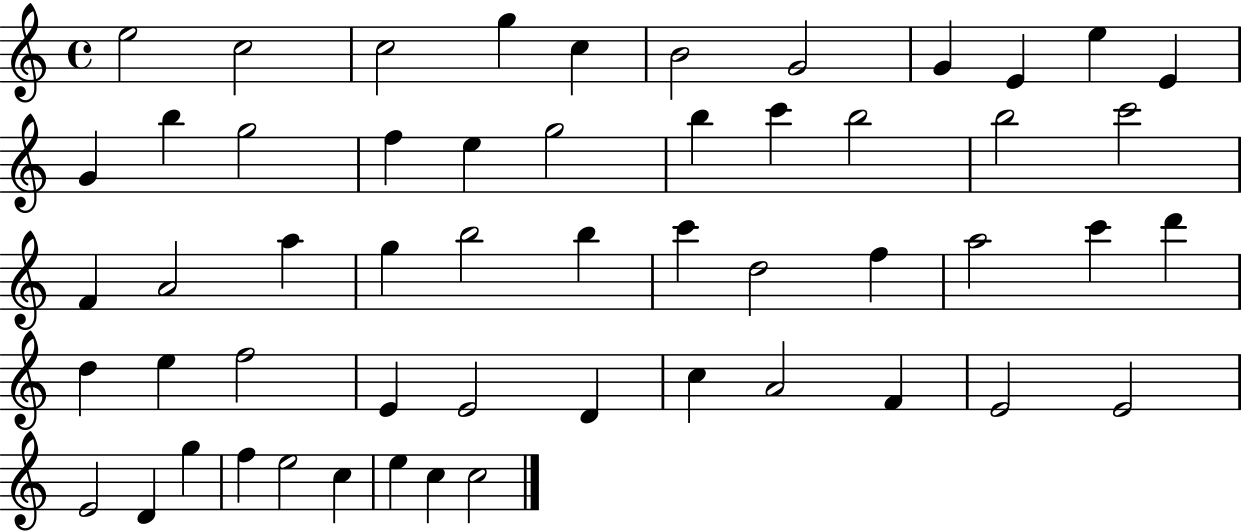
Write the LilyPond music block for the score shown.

{
  \clef treble
  \time 4/4
  \defaultTimeSignature
  \key c \major
  e''2 c''2 | c''2 g''4 c''4 | b'2 g'2 | g'4 e'4 e''4 e'4 | \break g'4 b''4 g''2 | f''4 e''4 g''2 | b''4 c'''4 b''2 | b''2 c'''2 | \break f'4 a'2 a''4 | g''4 b''2 b''4 | c'''4 d''2 f''4 | a''2 c'''4 d'''4 | \break d''4 e''4 f''2 | e'4 e'2 d'4 | c''4 a'2 f'4 | e'2 e'2 | \break e'2 d'4 g''4 | f''4 e''2 c''4 | e''4 c''4 c''2 | \bar "|."
}